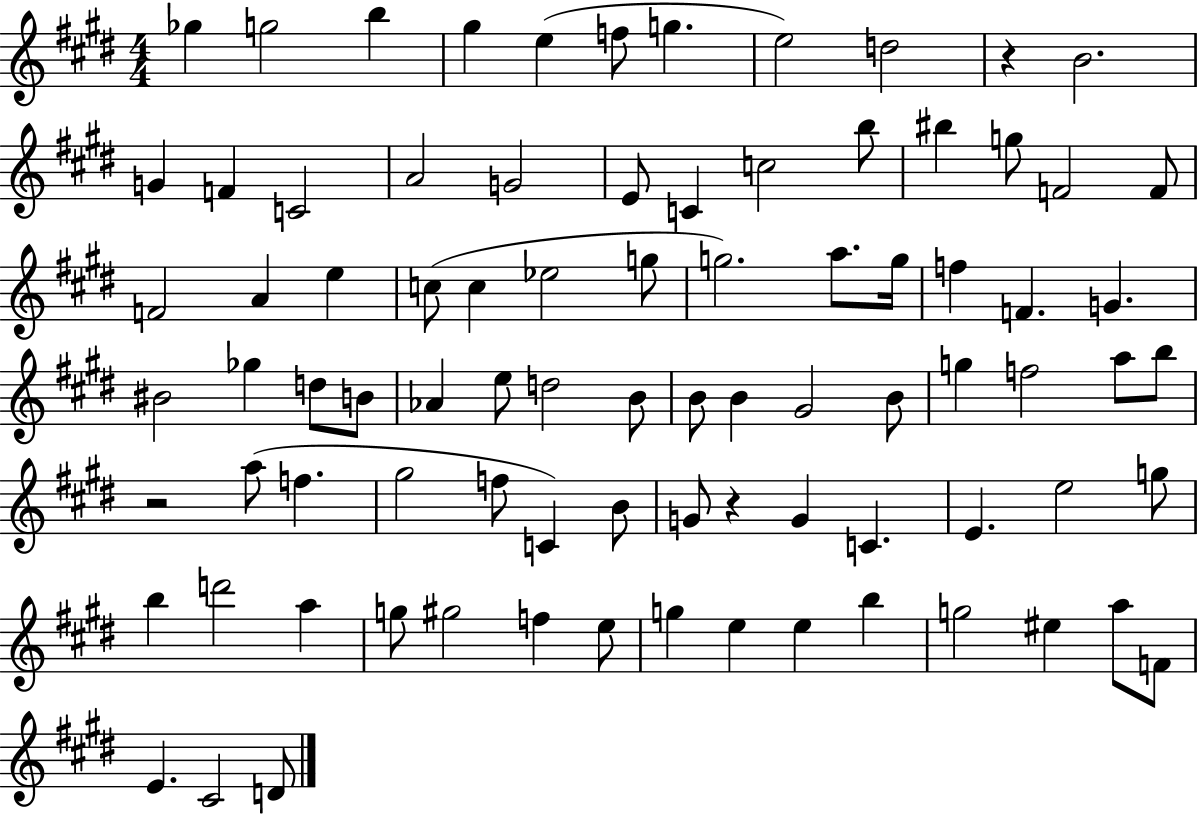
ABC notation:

X:1
T:
M:4/4
L:1/8
K:E
_g2 =g4 b2 | g2 (e2 =f =g3 | e4) =d4 | z2 B6 |
=G2 =F2 =C4 | A4 =G4 | E =C2 =c4 b | ^b2 =g =F4 =F |
=F4 A2 e2 | (=c =c2 _e4 =g | =g6) a3/2 =g/2 | =f2 =F3 =G3 |
^B4 _g2 =d =B | _A2 e =d4 B | B B2 G4 B | =g2 =f4 a b |
z4 (a =f3 | g4 =f =C2) B | =G z2 =G2 =C3 | E3 e4 =g |
b2 =d'4 a2 | =g ^g4 =f2 e | =g2 e2 e2 b2 | =g4 ^e2 a =F |
E3 C4 =D |]